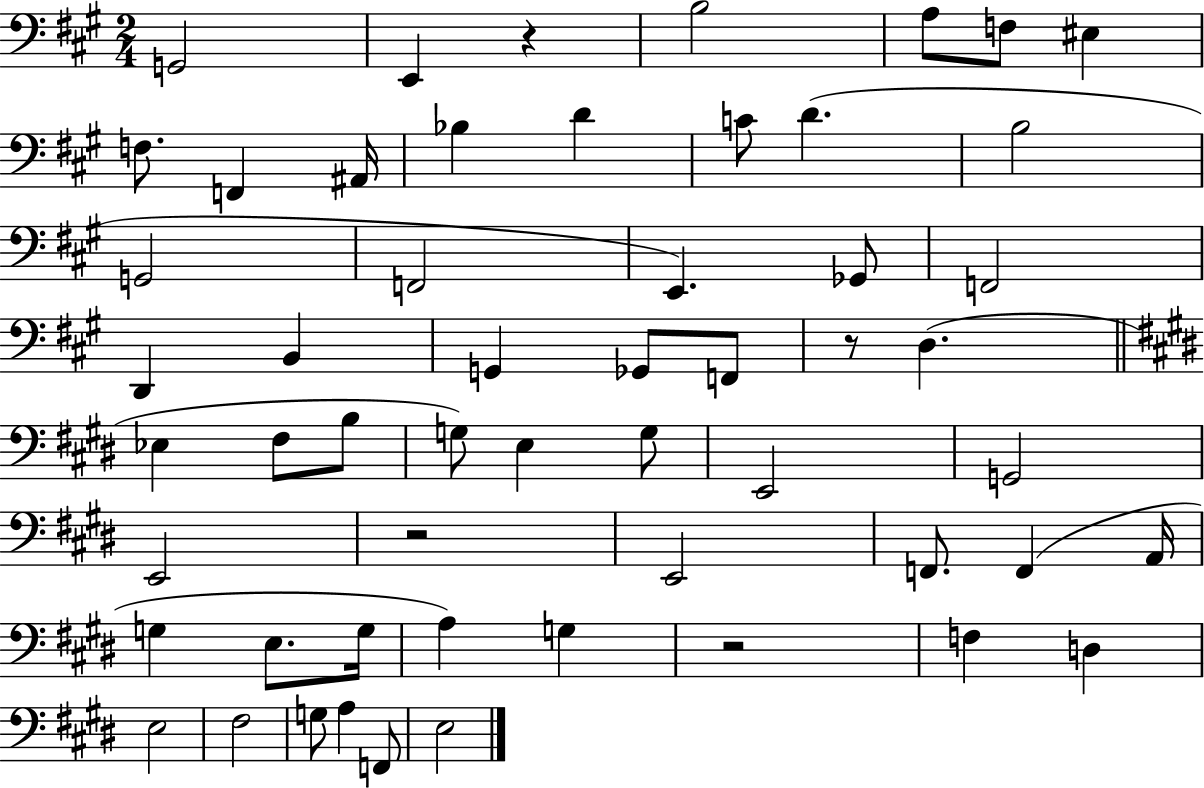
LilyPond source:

{
  \clef bass
  \numericTimeSignature
  \time 2/4
  \key a \major
  g,2 | e,4 r4 | b2 | a8 f8 eis4 | \break f8. f,4 ais,16 | bes4 d'4 | c'8 d'4.( | b2 | \break g,2 | f,2 | e,4.) ges,8 | f,2 | \break d,4 b,4 | g,4 ges,8 f,8 | r8 d4.( | \bar "||" \break \key e \major ees4 fis8 b8 | g8) e4 g8 | e,2 | g,2 | \break e,2 | r2 | e,2 | f,8. f,4( a,16 | \break g4 e8. g16 | a4) g4 | r2 | f4 d4 | \break e2 | fis2 | g8 a4 f,8 | e2 | \break \bar "|."
}